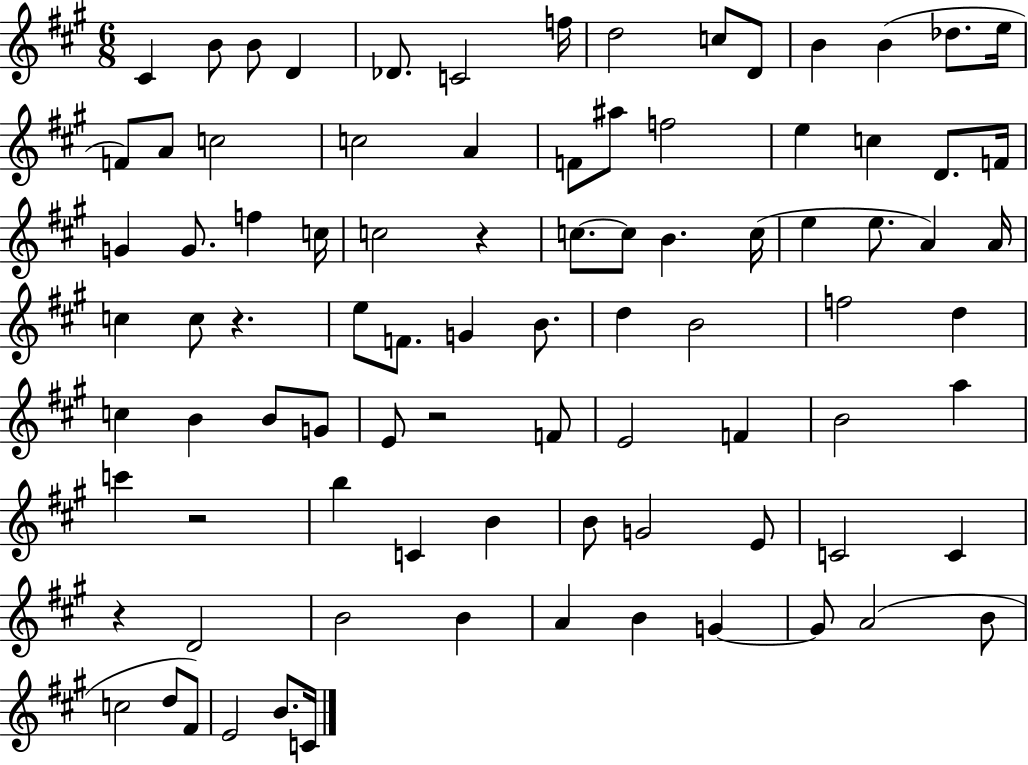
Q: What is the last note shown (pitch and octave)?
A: C4